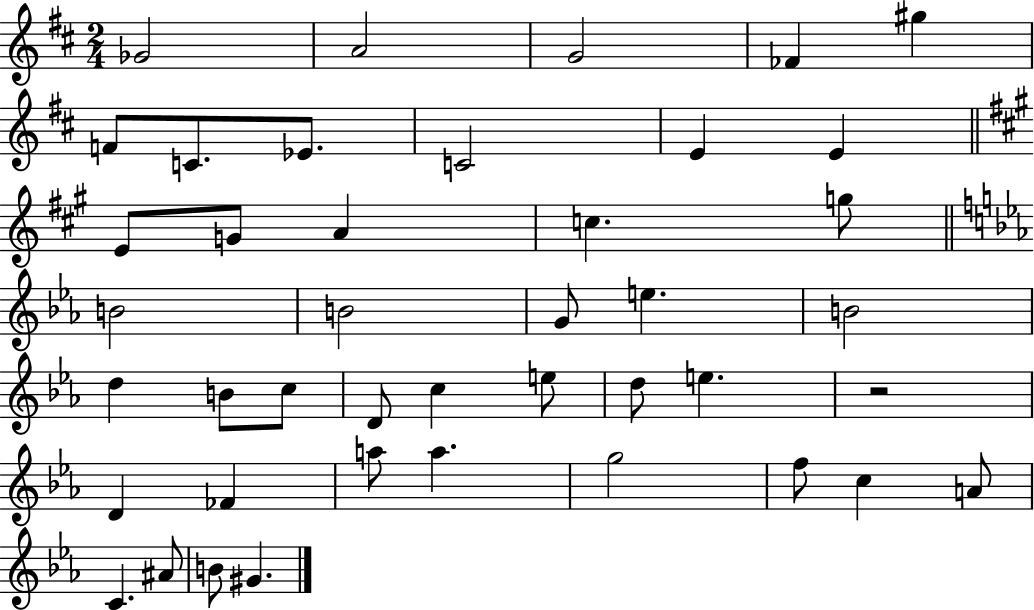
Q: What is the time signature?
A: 2/4